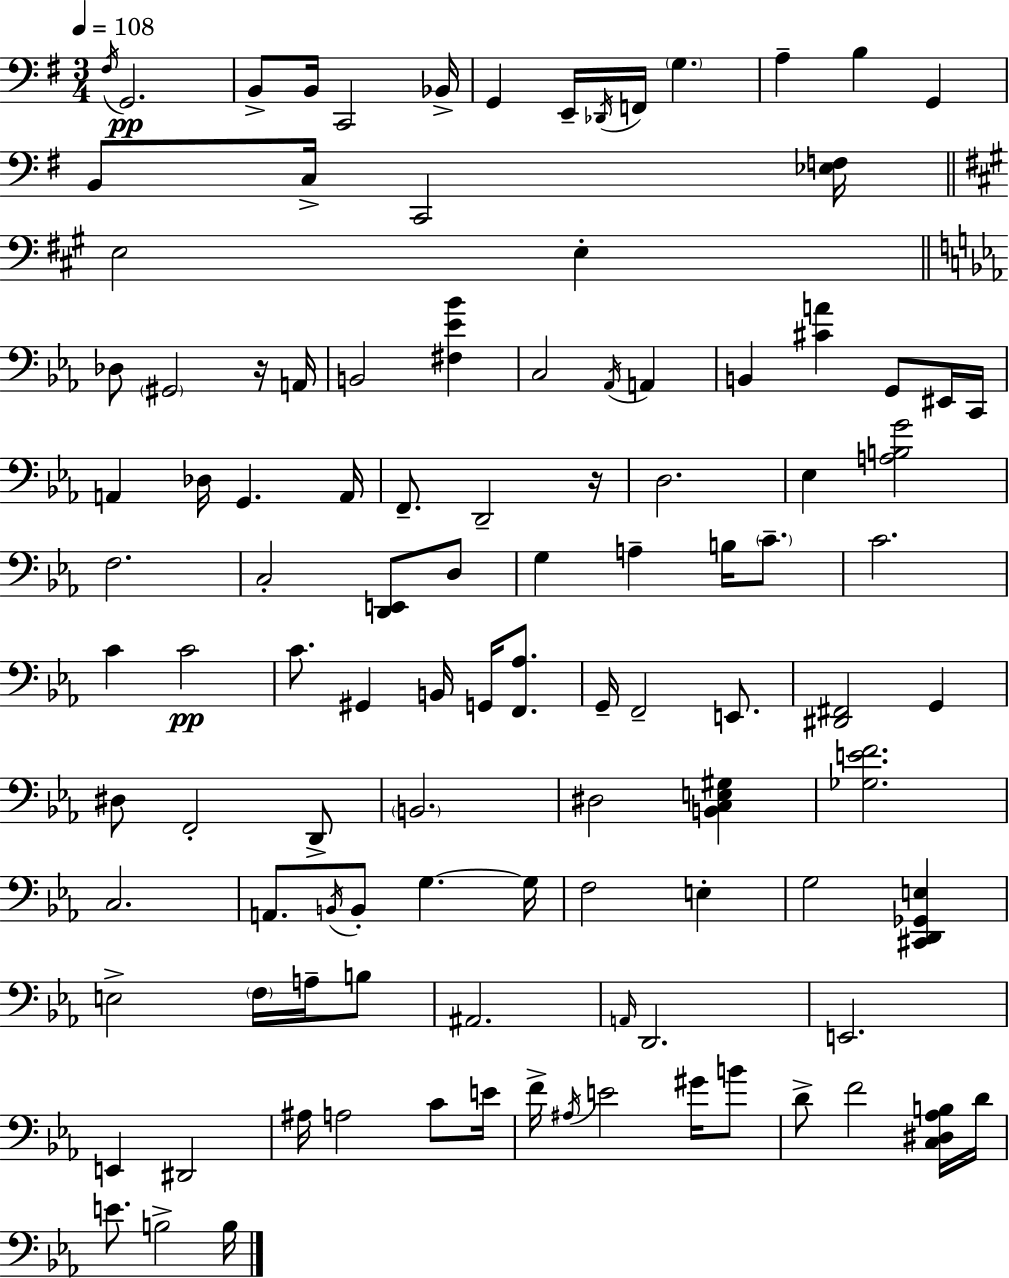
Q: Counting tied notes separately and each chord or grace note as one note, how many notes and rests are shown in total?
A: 108